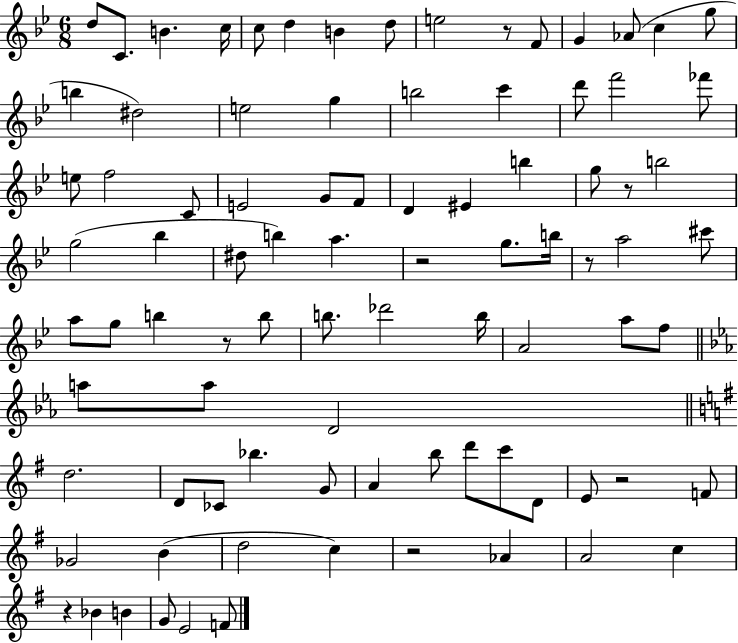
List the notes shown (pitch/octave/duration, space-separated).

D5/e C4/e. B4/q. C5/s C5/e D5/q B4/q D5/e E5/h R/e F4/e G4/q Ab4/e C5/q G5/e B5/q D#5/h E5/h G5/q B5/h C6/q D6/e F6/h Fb6/e E5/e F5/h C4/e E4/h G4/e F4/e D4/q E#4/q B5/q G5/e R/e B5/h G5/h Bb5/q D#5/e B5/q A5/q. R/h G5/e. B5/s R/e A5/h C#6/e A5/e G5/e B5/q R/e B5/e B5/e. Db6/h B5/s A4/h A5/e F5/e A5/e A5/e D4/h D5/h. D4/e Cb4/e Bb5/q. G4/e A4/q B5/e D6/e C6/e D4/e E4/e R/h F4/e Gb4/h B4/q D5/h C5/q R/h Ab4/q A4/h C5/q R/q Bb4/q B4/q G4/e E4/h F4/e